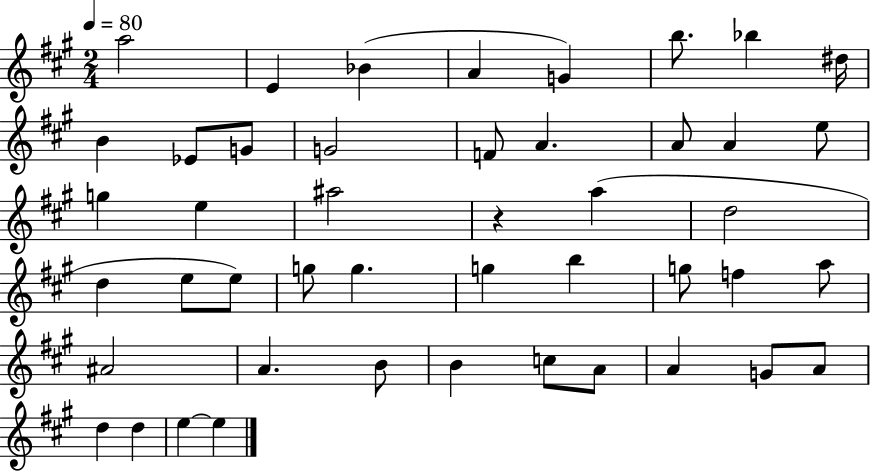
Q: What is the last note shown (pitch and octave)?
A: E5